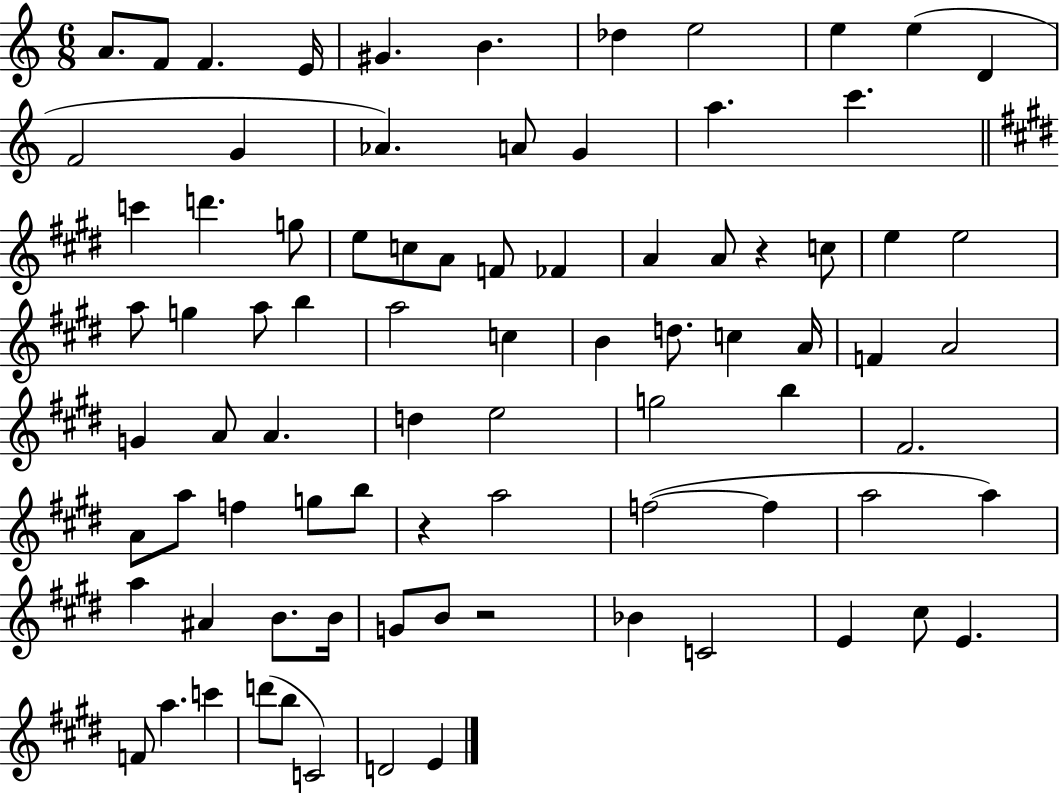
A4/e. F4/e F4/q. E4/s G#4/q. B4/q. Db5/q E5/h E5/q E5/q D4/q F4/h G4/q Ab4/q. A4/e G4/q A5/q. C6/q. C6/q D6/q. G5/e E5/e C5/e A4/e F4/e Fb4/q A4/q A4/e R/q C5/e E5/q E5/h A5/e G5/q A5/e B5/q A5/h C5/q B4/q D5/e. C5/q A4/s F4/q A4/h G4/q A4/e A4/q. D5/q E5/h G5/h B5/q F#4/h. A4/e A5/e F5/q G5/e B5/e R/q A5/h F5/h F5/q A5/h A5/q A5/q A#4/q B4/e. B4/s G4/e B4/e R/h Bb4/q C4/h E4/q C#5/e E4/q. F4/e A5/q. C6/q D6/e B5/e C4/h D4/h E4/q